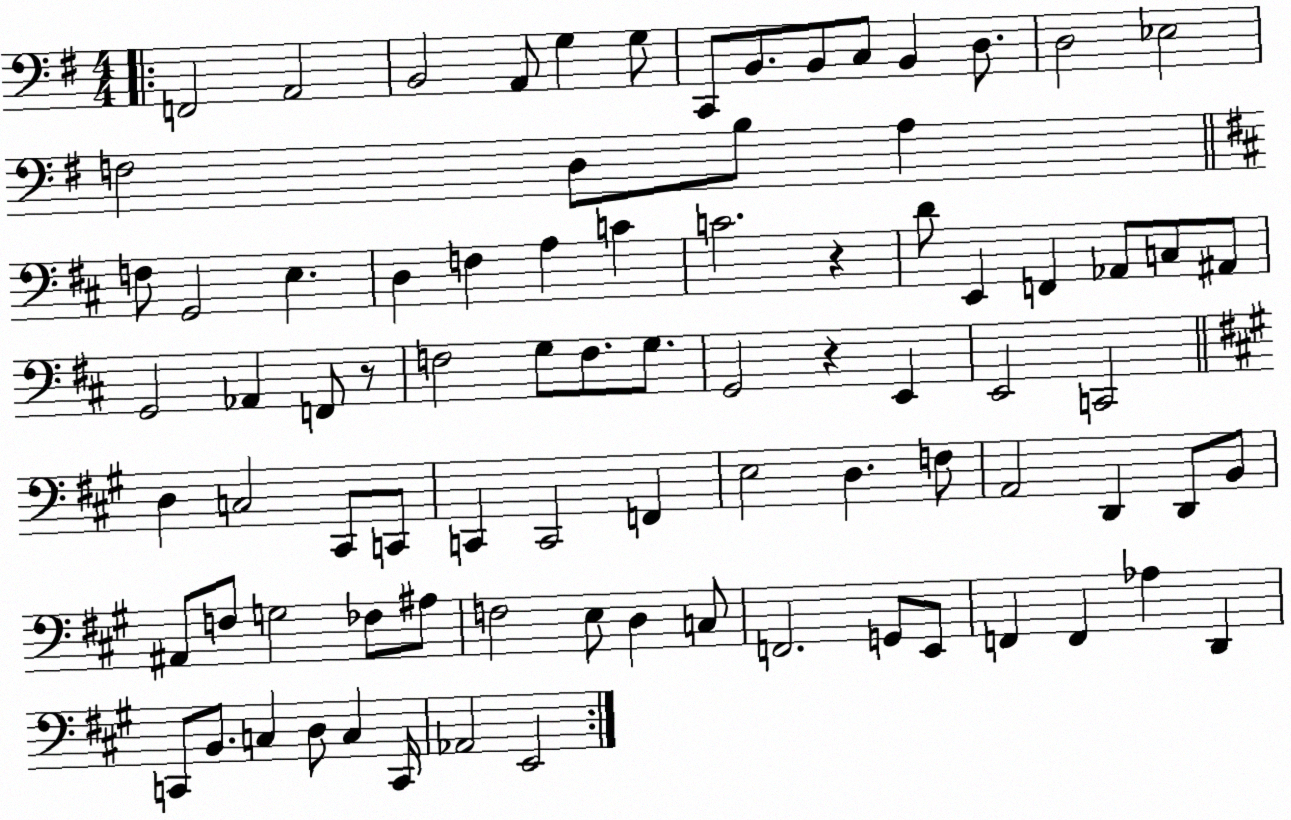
X:1
T:
M:4/4
L:1/8
K:G clef=bass
|: =F,,4 A,,4 | B,,4 A,, G,2 G, | C,, B,,3/2 B,, C, B,,2 D,3/2 | D,4 _E,4 |
=F,4 D, B, A,2 ||
K:Bm clef=bass
=F, G,,4 E,3 | D,2 =F,2 A,2 =C2 | =C6 z2 | D E,,2 =F,,2 _A,, =C, ^A,, |
G,,4 _A,,2 =F,, z | =F,4 G, =F,3/2 G,3/2 | G,,4 z2 E,,2 | E,,4 =C,,4 ||
K:A clef=bass
D,2 =C,4 ^C,, =C,, | =C,,2 =C,,4 =F,,2 | E,4 D,3 =F, | A,,4 D,,2 D,, B,, |
^A,, =F, =G,4 _F, ^A, | =F,4 E, D,2 =C, | =F,,6 =G,, E,, | =F,,2 =F,,2 _A,2 D,,2 |
=C,, B,,3/2 =C,2 D, =C,2 =C,,/2 | _A,,4 E,,4 :|